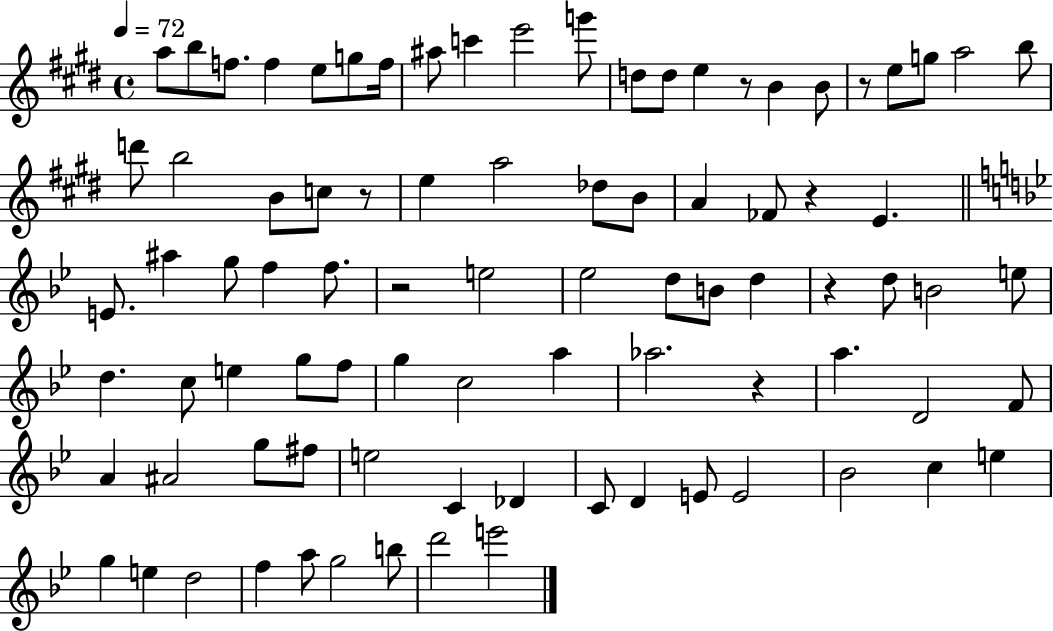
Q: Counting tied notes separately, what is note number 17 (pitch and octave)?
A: E5